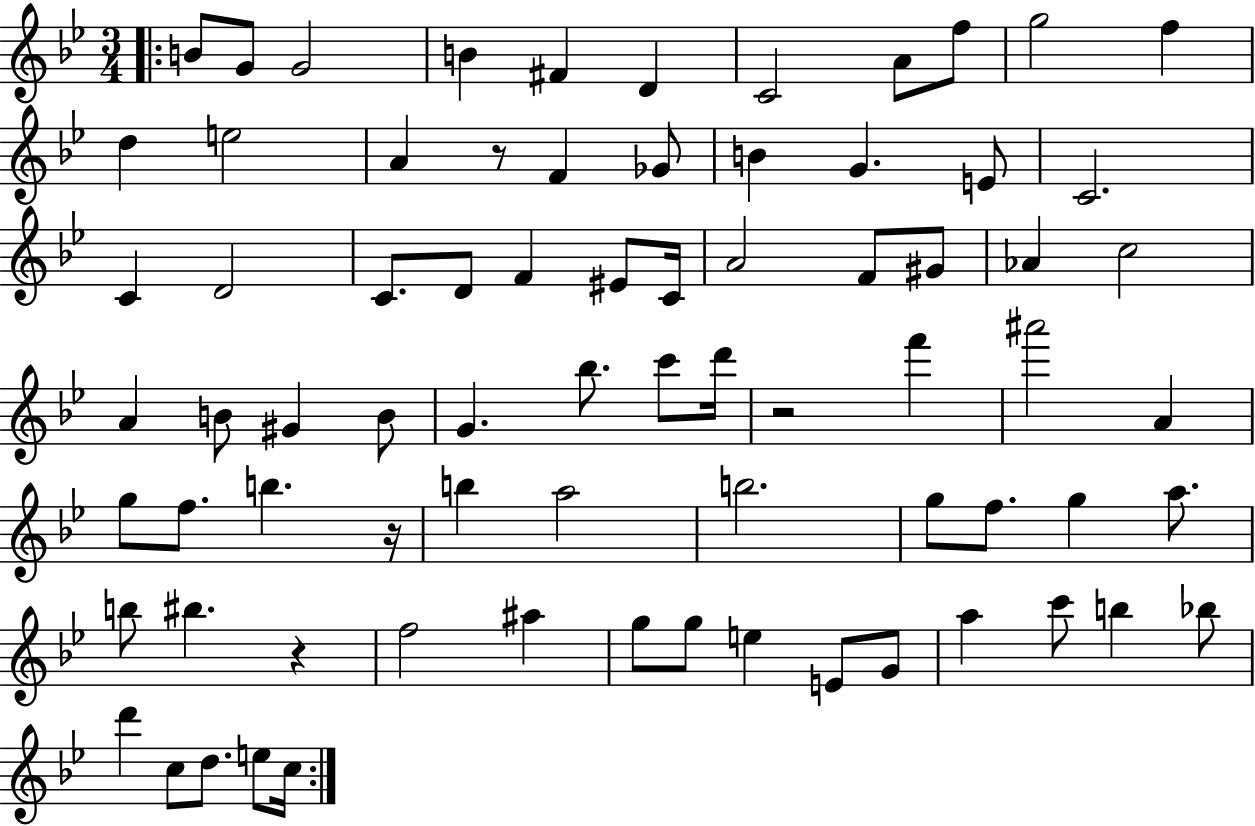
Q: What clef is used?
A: treble